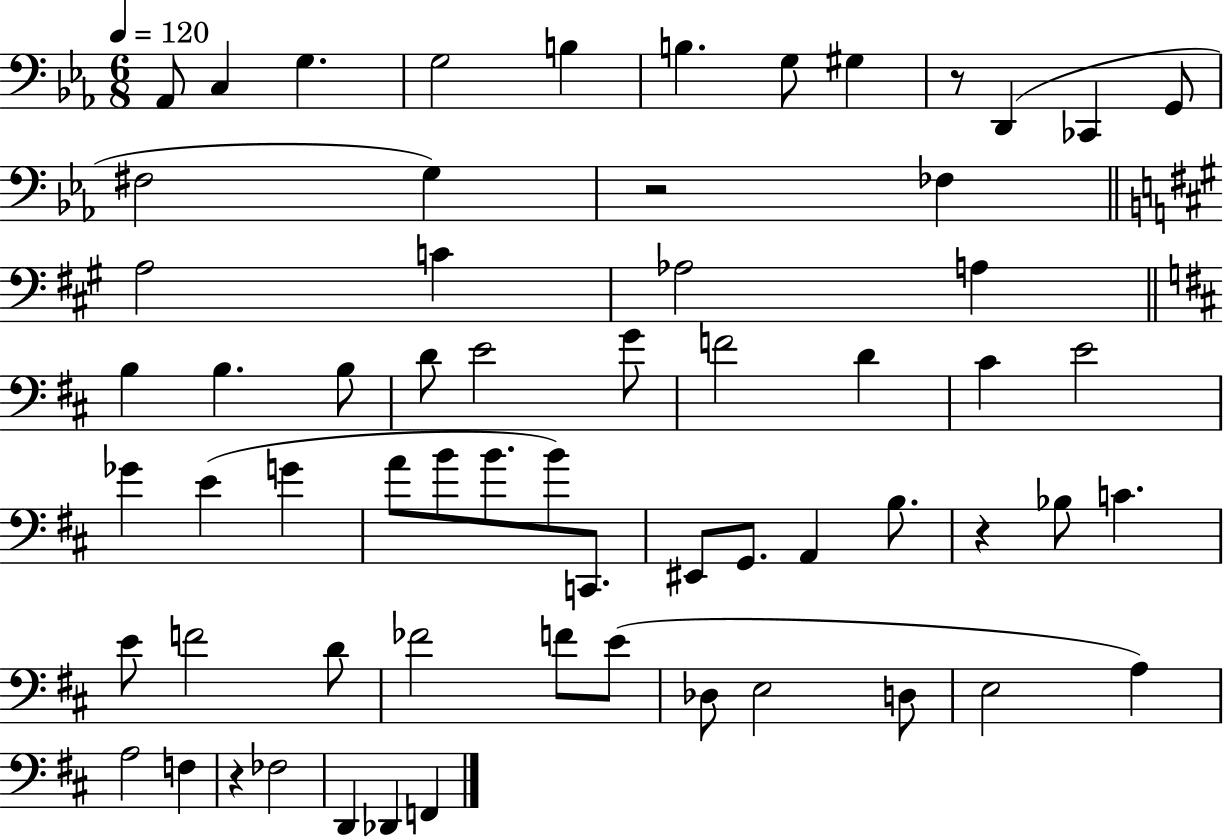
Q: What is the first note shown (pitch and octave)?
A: Ab2